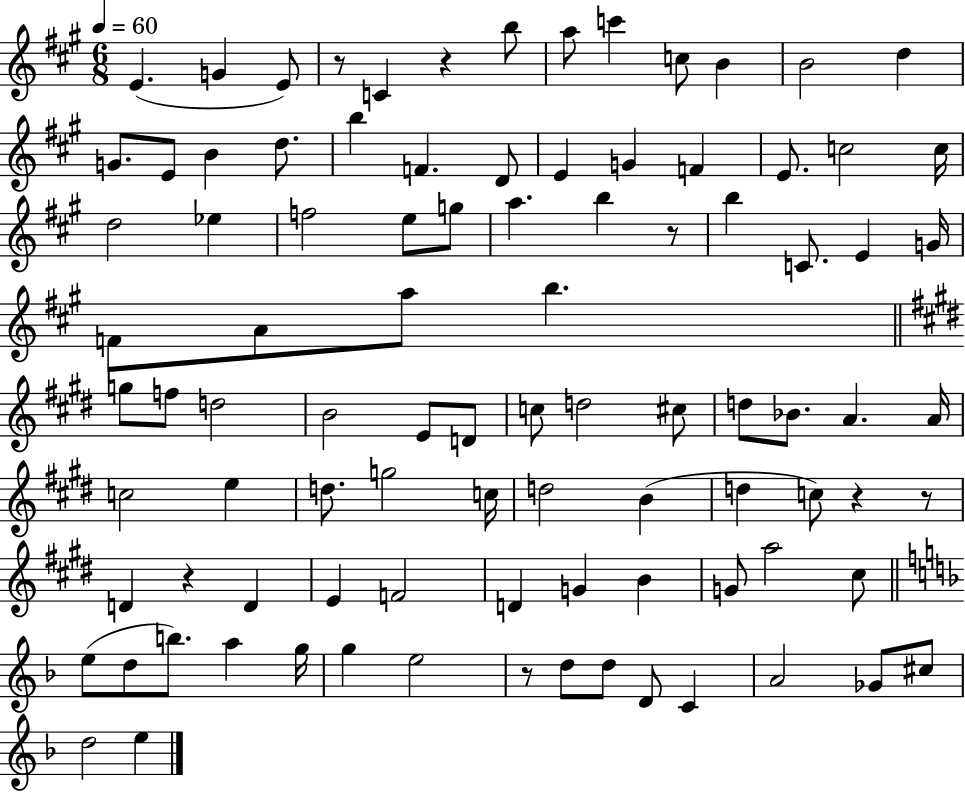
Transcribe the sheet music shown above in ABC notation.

X:1
T:
M:6/8
L:1/8
Q:1/4=60
K:A
(E3 =G2 E) | z =C2 z2 b | a =c'2 =c B2 | B4 d2 |
=G3/2 E B2 d3/2 | b2 =F3 D | E2 =G2 =F2 | E3/2 =c4 =c/2 |
d4 _e2 | =f4 e =g | a3 b2 z | b2 =C3/2 E2 =G/2 |
=F A a b3 ||
K:E
=g =f =d4 | B4 E =D | =c =d4 ^c | =d _B3/2 A3 A/2 |
=c4 e2 | =d3/2 =g4 =c/2 | =d4 (B2 | =d2 =c) z2 z |
=D2 z2 =D2 | E2 =F4 | =D2 =G2 B2 | =G a4 c ||
K:Dm
(e d =b3/2) a2 g/2 | g2 e4 | z d d D C2 | A4 _G ^c |
d4 e2 |]